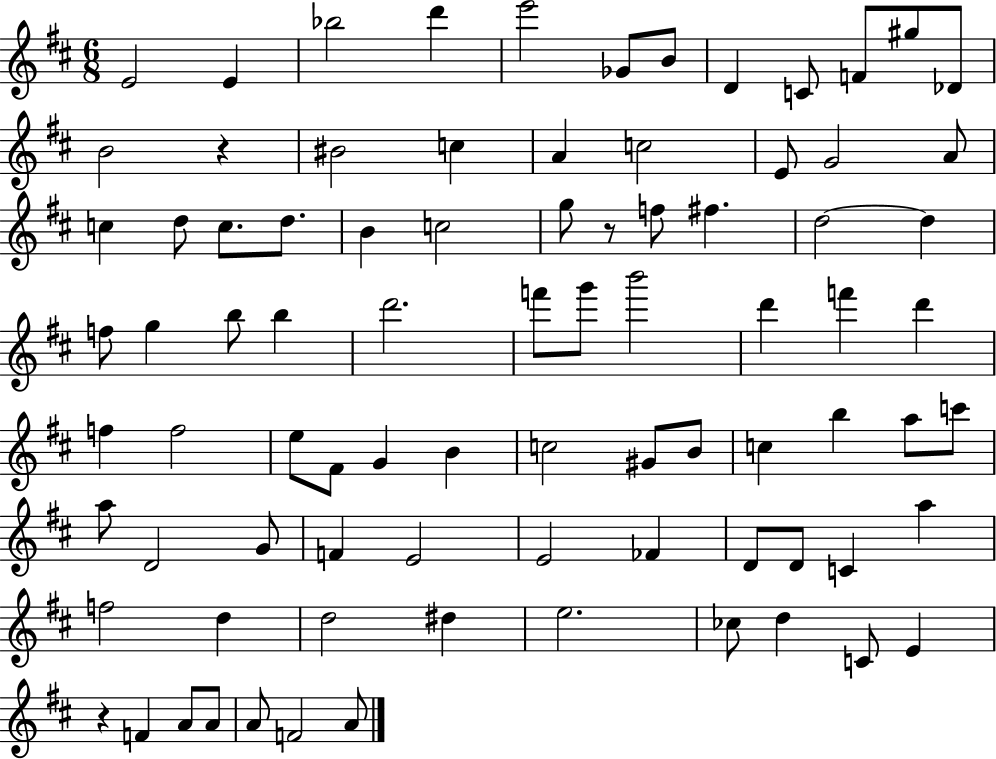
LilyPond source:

{
  \clef treble
  \numericTimeSignature
  \time 6/8
  \key d \major
  e'2 e'4 | bes''2 d'''4 | e'''2 ges'8 b'8 | d'4 c'8 f'8 gis''8 des'8 | \break b'2 r4 | bis'2 c''4 | a'4 c''2 | e'8 g'2 a'8 | \break c''4 d''8 c''8. d''8. | b'4 c''2 | g''8 r8 f''8 fis''4. | d''2~ d''4 | \break f''8 g''4 b''8 b''4 | d'''2. | f'''8 g'''8 b'''2 | d'''4 f'''4 d'''4 | \break f''4 f''2 | e''8 fis'8 g'4 b'4 | c''2 gis'8 b'8 | c''4 b''4 a''8 c'''8 | \break a''8 d'2 g'8 | f'4 e'2 | e'2 fes'4 | d'8 d'8 c'4 a''4 | \break f''2 d''4 | d''2 dis''4 | e''2. | ces''8 d''4 c'8 e'4 | \break r4 f'4 a'8 a'8 | a'8 f'2 a'8 | \bar "|."
}